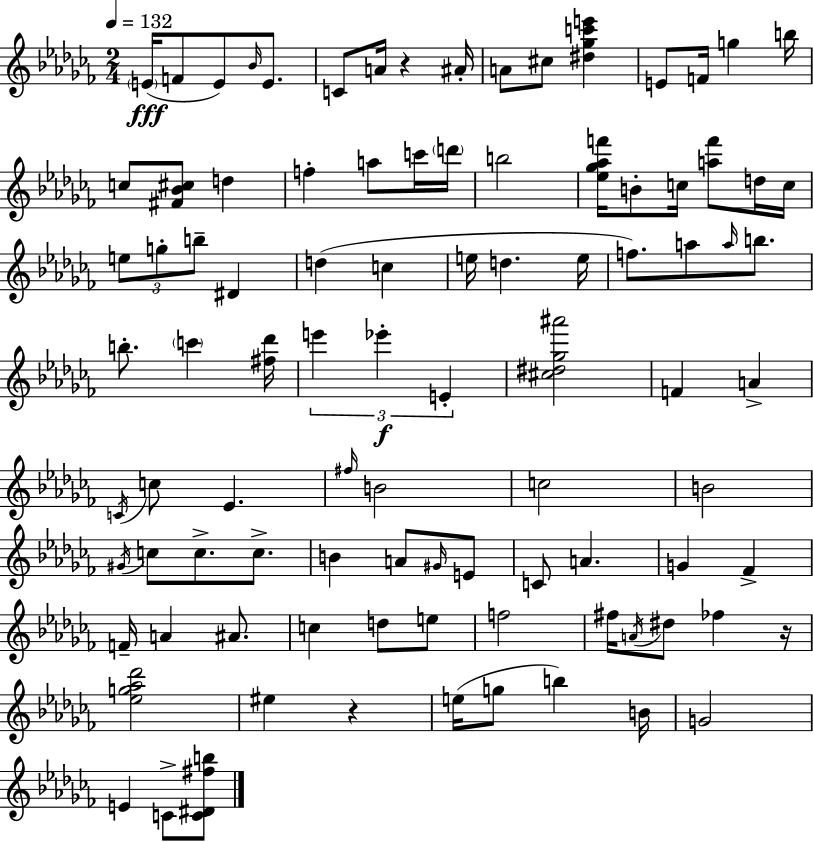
E4/s F4/e E4/e {Bb4/s} E4/e. C4/e A4/s R/q A#4/s A4/e C#5/e [D#5,Gb5,C6,E6]/q E4/e F4/s G5/q B5/s C5/e [F#4,Bb4,C#5]/e D5/q F5/q A5/e C6/s D6/s B5/h [Eb5,Gb5,Ab5,F6]/s B4/e C5/s [A5,F6]/e D5/s C5/s 3(E5/e G5/e B5/e) D#4/q D5/q C5/q E5/s D5/q. E5/s F5/e. A5/e {A5/s} B5/e. B5/e. C6/q [F#5,Db6]/s 3(E6/q Eb6/q E4/q) [C#5,D#5,Gb5,A#6]/h F4/q A4/q {C4/s} C5/e Eb4/q. {F#5/s} B4/h C5/h B4/h {G#4/s} C5/e C5/e. C5/e. B4/q A4/e {G#4/s} E4/e C4/e A4/q. G4/q Fb4/q F4/s A4/q A#4/e. C5/q D5/e E5/e F5/h F#5/s {A4/s} D#5/e Fb5/q R/s [Eb5,G5,Ab5,Db6]/h E#5/q R/q E5/s G5/e B5/q B4/s G4/h E4/q C4/e [C4,D#4,F#5,B5]/e